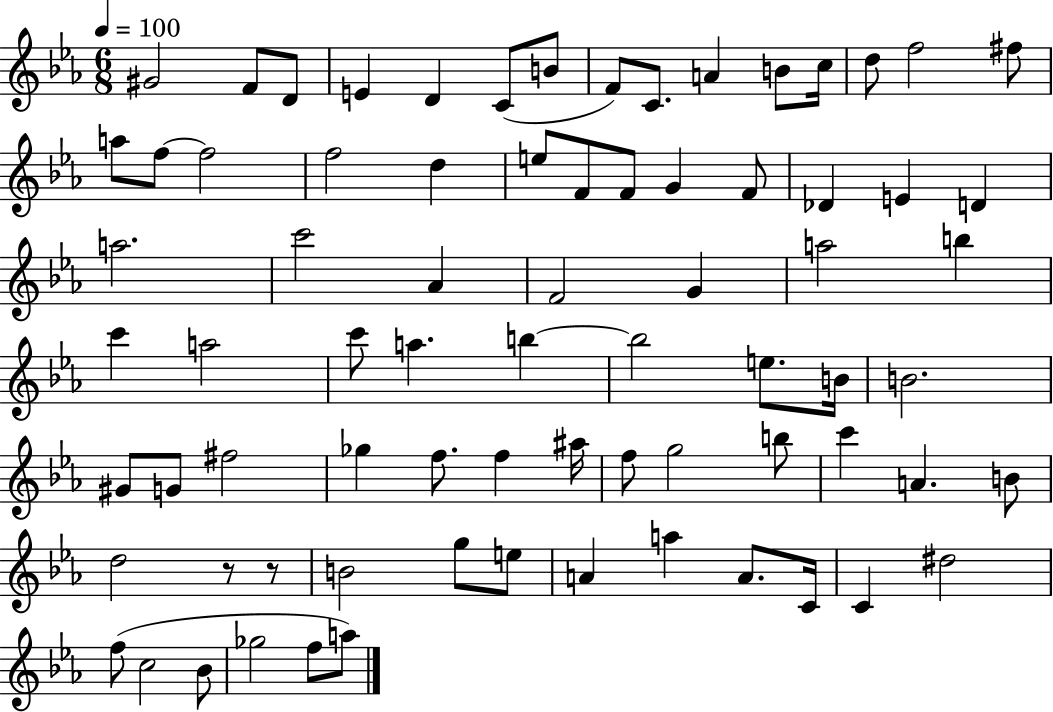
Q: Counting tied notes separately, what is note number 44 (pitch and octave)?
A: B4